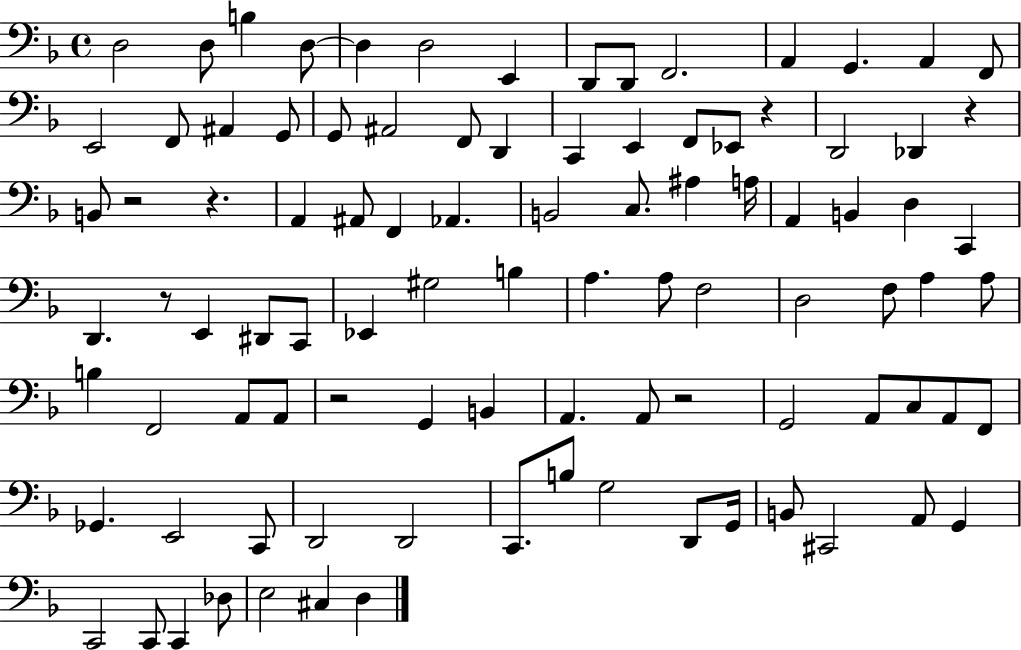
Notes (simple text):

D3/h D3/e B3/q D3/e D3/q D3/h E2/q D2/e D2/e F2/h. A2/q G2/q. A2/q F2/e E2/h F2/e A#2/q G2/e G2/e A#2/h F2/e D2/q C2/q E2/q F2/e Eb2/e R/q D2/h Db2/q R/q B2/e R/h R/q. A2/q A#2/e F2/q Ab2/q. B2/h C3/e. A#3/q A3/s A2/q B2/q D3/q C2/q D2/q. R/e E2/q D#2/e C2/e Eb2/q G#3/h B3/q A3/q. A3/e F3/h D3/h F3/e A3/q A3/e B3/q F2/h A2/e A2/e R/h G2/q B2/q A2/q. A2/e R/h G2/h A2/e C3/e A2/e F2/e Gb2/q. E2/h C2/e D2/h D2/h C2/e. B3/e G3/h D2/e G2/s B2/e C#2/h A2/e G2/q C2/h C2/e C2/q Db3/e E3/h C#3/q D3/q